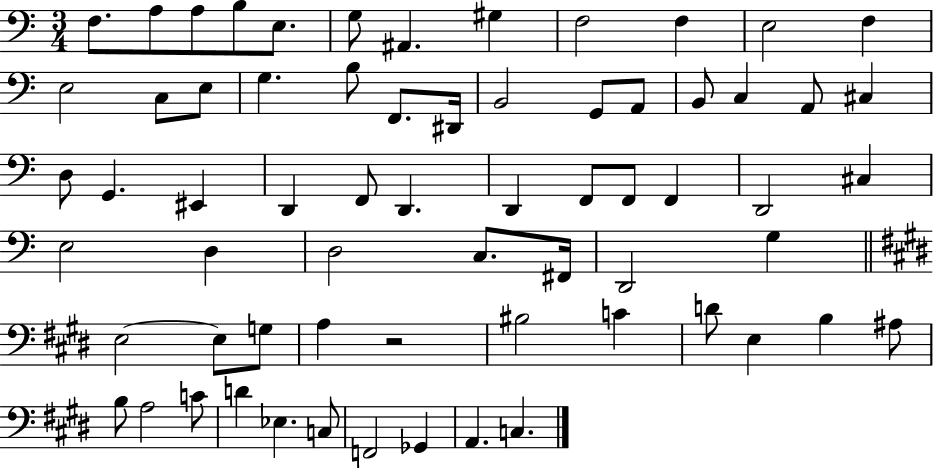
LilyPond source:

{
  \clef bass
  \numericTimeSignature
  \time 3/4
  \key c \major
  f8. a8 a8 b8 e8. | g8 ais,4. gis4 | f2 f4 | e2 f4 | \break e2 c8 e8 | g4. b8 f,8. dis,16 | b,2 g,8 a,8 | b,8 c4 a,8 cis4 | \break d8 g,4. eis,4 | d,4 f,8 d,4. | d,4 f,8 f,8 f,4 | d,2 cis4 | \break e2 d4 | d2 c8. fis,16 | d,2 g4 | \bar "||" \break \key e \major e2~ e8 g8 | a4 r2 | bis2 c'4 | d'8 e4 b4 ais8 | \break b8 a2 c'8 | d'4 ees4. c8 | f,2 ges,4 | a,4. c4. | \break \bar "|."
}